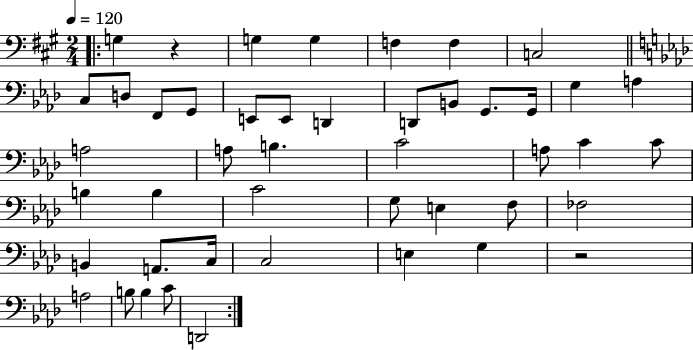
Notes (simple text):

G3/q R/q G3/q G3/q F3/q F3/q C3/h C3/e D3/e F2/e G2/e E2/e E2/e D2/q D2/e B2/e G2/e. G2/s G3/q A3/q A3/h A3/e B3/q. C4/h A3/e C4/q C4/e B3/q B3/q C4/h G3/e E3/q F3/e Fb3/h B2/q A2/e. C3/s C3/h E3/q G3/q R/h A3/h B3/e B3/q C4/e D2/h